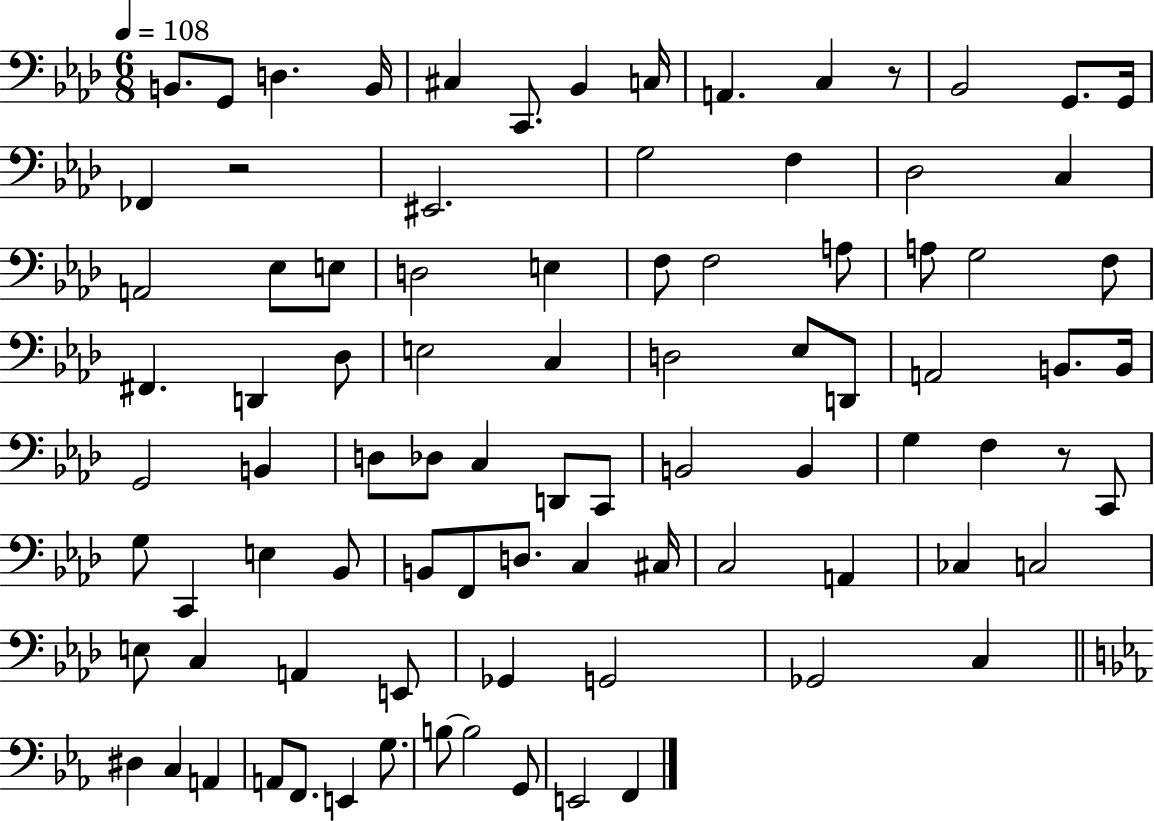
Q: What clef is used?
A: bass